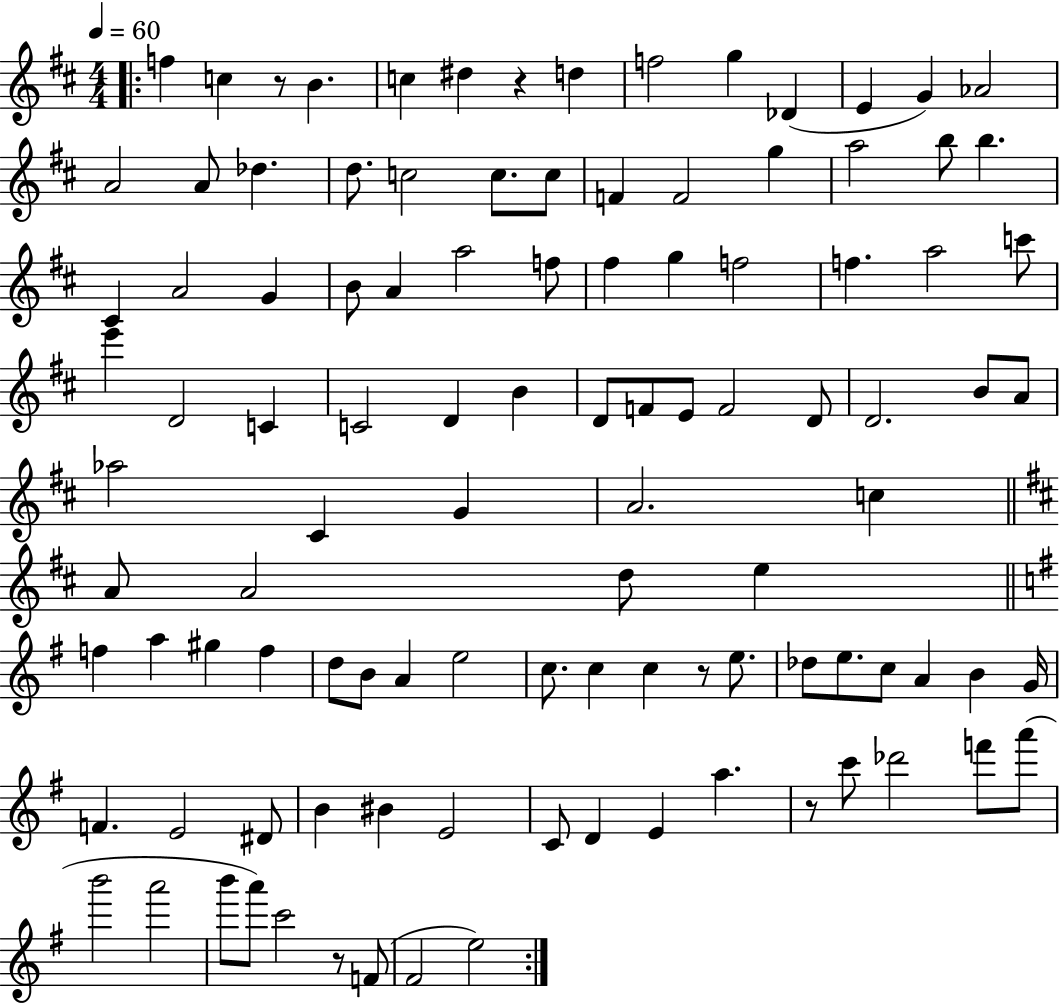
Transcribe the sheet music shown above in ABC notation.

X:1
T:
M:4/4
L:1/8
Q:1/4=60
K:D
|: =f2 =c2 z B3 | =c2 ^d2 z2 =d2 | =f4 g2 (_D2 | E2 G2) _A4 |
A4 A _d3 | d3/2 =c4 =c3/2 =c | =F2 =F4 g2 | a4 b b3 |
C2 A4 G2 | B A2 a4 =f | f2 g2 =f4 | =f3 a4 =c' |
e'2 D4 =C2 | =C4 D2 B2 | D =F E =F4 D | D6 B A |
_a4 C2 G2 | A6 =c2 ||
K:D
A A4 d e2 ||
K:Em
=f2 a2 ^g2 =f2 | d B A2 e4 | c3/2 c2 c2 z e3/2 | _d e3/2 c A2 B2 G/2 |
=F3 E4 ^D | B2 ^B2 E4 | C D2 E2 a3 | z c' _d'4 =f' (a' |
b'4 a'4 | b' a') c'4 z (=F | F4 e4) :|